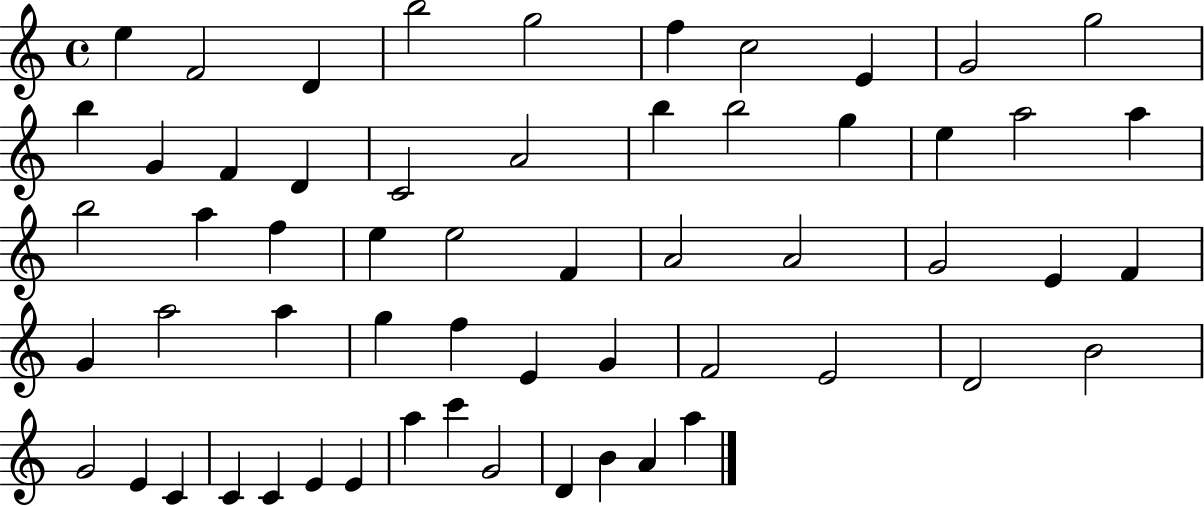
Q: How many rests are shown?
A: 0